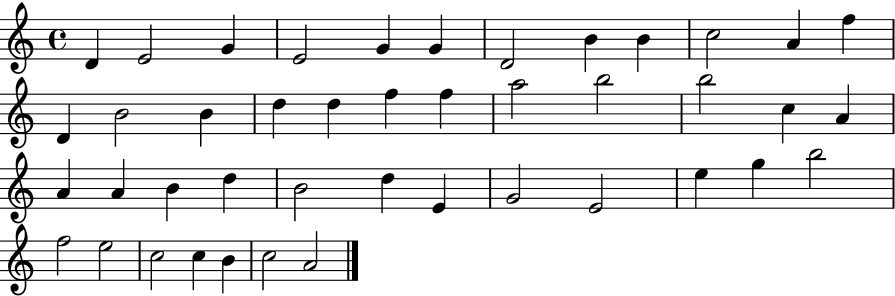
{
  \clef treble
  \time 4/4
  \defaultTimeSignature
  \key c \major
  d'4 e'2 g'4 | e'2 g'4 g'4 | d'2 b'4 b'4 | c''2 a'4 f''4 | \break d'4 b'2 b'4 | d''4 d''4 f''4 f''4 | a''2 b''2 | b''2 c''4 a'4 | \break a'4 a'4 b'4 d''4 | b'2 d''4 e'4 | g'2 e'2 | e''4 g''4 b''2 | \break f''2 e''2 | c''2 c''4 b'4 | c''2 a'2 | \bar "|."
}